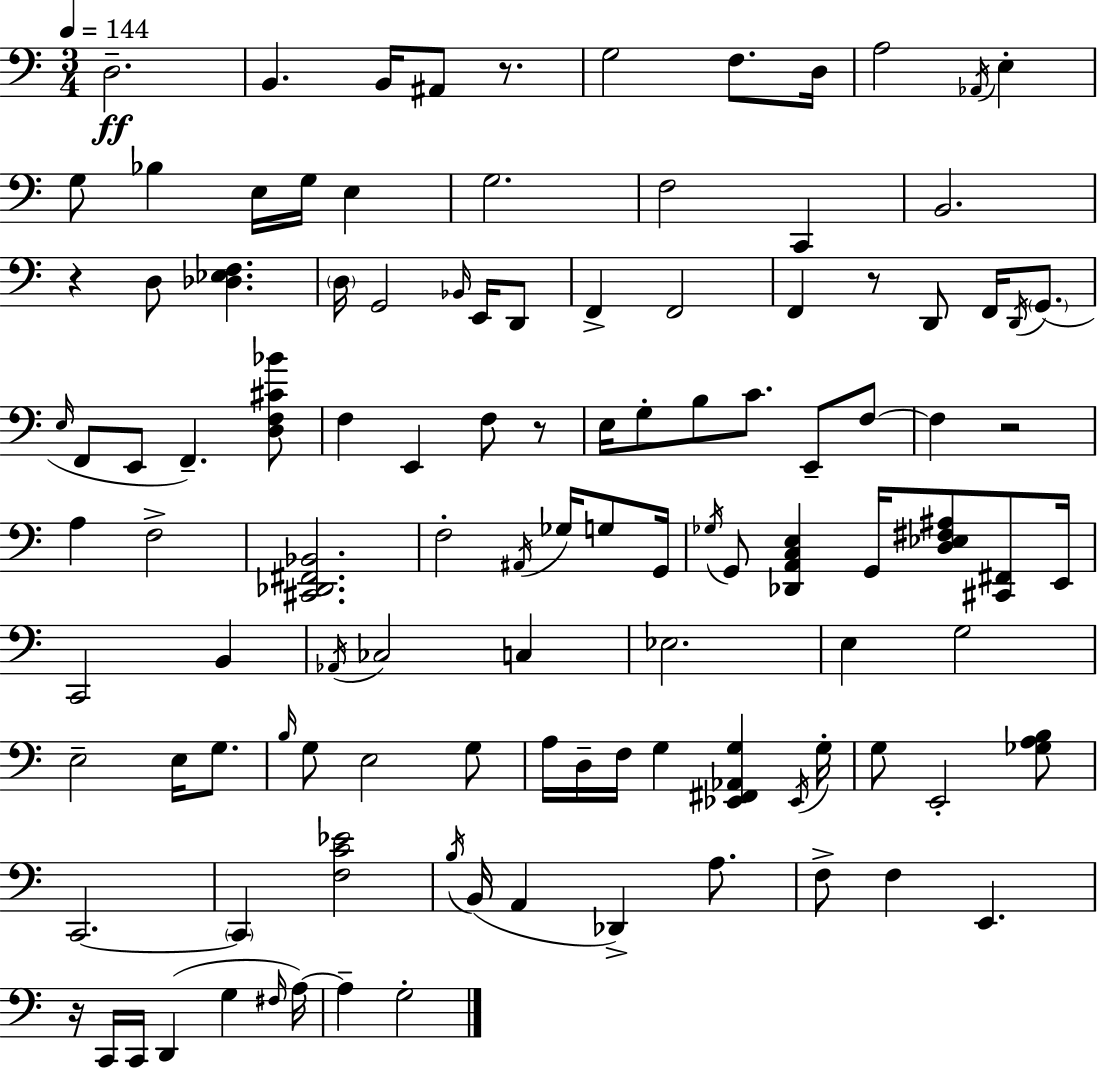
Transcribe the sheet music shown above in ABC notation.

X:1
T:
M:3/4
L:1/8
Q:1/4=144
K:Am clef=bass
!ff!!tenuto!D,6 | B,,3 B,,/2 ^A,, z3/2 | G,4 F,3/2 D,/2 | A,4 {/_A,,/2} .E,2 |
G, _B,2 E,/2 G,/2 E,2 | G,6 | F,4 C,,2 | B,,6 |
z2 D, [_D,_E,F,]3 | D,/2 G,,4 {_B,,/2} E,,/2 D,, | !accent!F,,2 F,,4 | F,,2 z D,, F,,/2 {/D,,/2} (G,,3/2 |
{E,/2} F,, E,, !tenuto!F,,3) [D,F,^C_B] | F,2 E,,2 F, z | E,/2 .G, B, C3/2 !tenuto!E,, F,- | F,2 z4 |
A,2 !accent!F,4 | [^C,,_D,,^F,,_B,,]6 | .F,4 {/^A,,/2} _G,/2 =G, =G,,/2 | {/_G,/2} =G,, [_D,,A,,C,E,]2 =G,,/2 [=D,_E,^F,^A,] [^C,,^F,,] =E,,/2 |
C,,4 B,,2 | {/_A,,/2} _C,4 =C,2 | _E,6 | E,2 G,4 |
!tenuto!E,4 E,/2 G,3/2 | {B,/2} G, E,4 G, | A,/2 !tenuto!D,/2 F,/2 G,2 [_E,,^F,,_A,,G,]2 {/_E,,/2} .G,/2 | G, .E,,4 [_G,A,B,] |
C,,6- | C,,2 [F,C_E]4 | {/B,/2} (B,,/2 A,,2 !accent!_D,,2) A,3/2 | !accent!F, F,2 E,,3 |
z/2 C,,/2 C,,/2 (D,,2 G,2 {^F,/2} A,/2-) | !tenuto!A,2 .G,4 |]